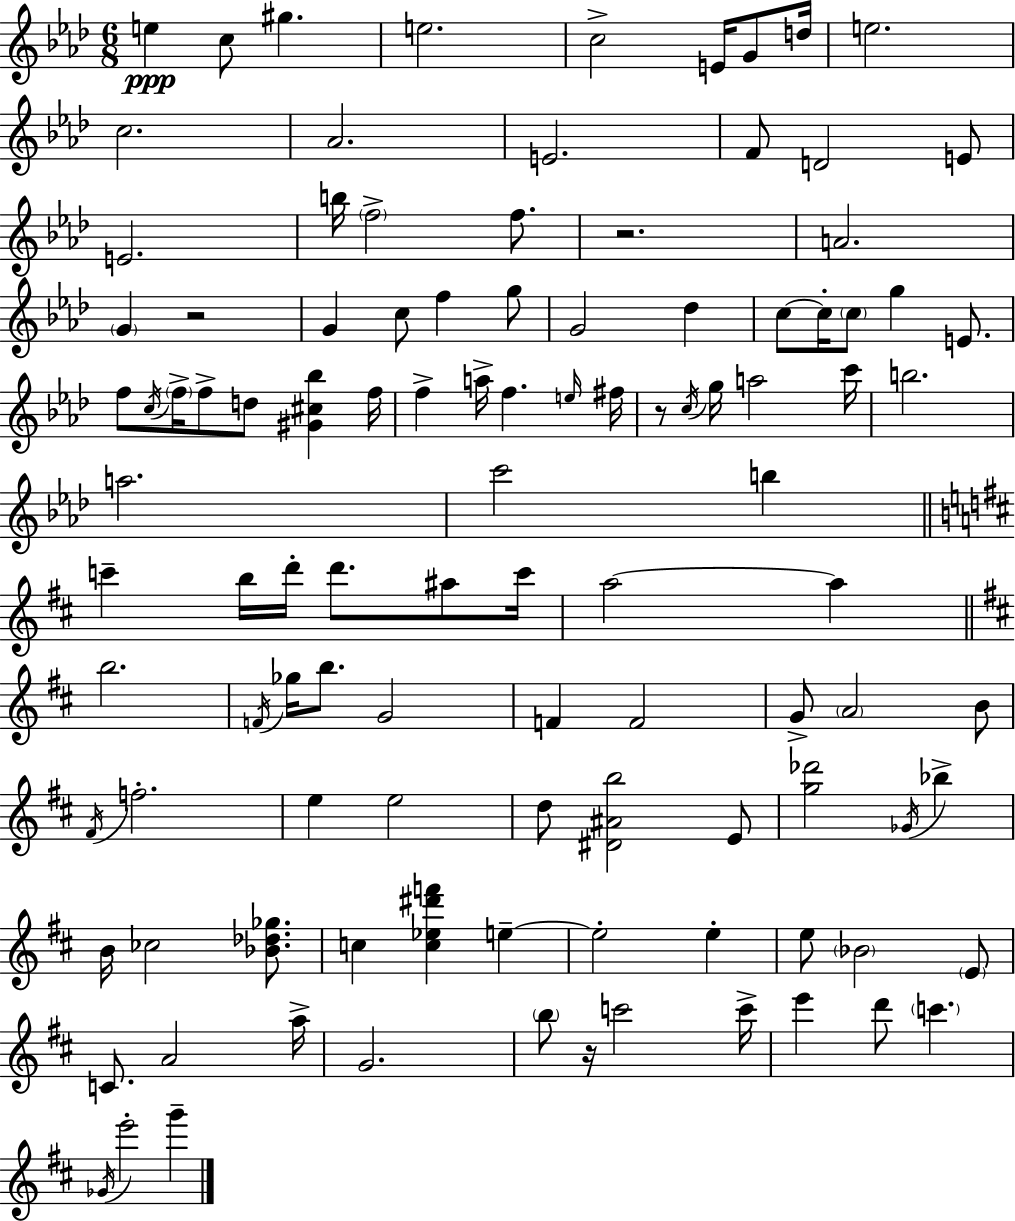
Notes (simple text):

E5/q C5/e G#5/q. E5/h. C5/h E4/s G4/e D5/s E5/h. C5/h. Ab4/h. E4/h. F4/e D4/h E4/e E4/h. B5/s F5/h F5/e. R/h. A4/h. G4/q R/h G4/q C5/e F5/q G5/e G4/h Db5/q C5/e C5/s C5/e G5/q E4/e. F5/e {C5/s} F5/s F5/e D5/e [G#4,C#5,Bb5]/q F5/s F5/q A5/s F5/q. {E5/s} F#5/s R/e {C5/s} G5/s A5/h C6/s B5/h. A5/h. C6/h B5/q C6/q B5/s D6/s D6/e. A#5/e C6/s A5/h A5/q B5/h. {F4/s} Gb5/s B5/e. G4/h F4/q F4/h G4/e A4/h B4/e {F#4/s} F5/h. E5/q E5/h D5/e [D#4,A#4,B5]/h E4/e [G5,Db6]/h {Gb4/s} Bb5/q B4/s Cb5/h [Bb4,Db5,Gb5]/e. C5/q [C5,Eb5,D#6,F6]/q E5/q E5/h E5/q E5/e Bb4/h E4/e C4/e. A4/h A5/s G4/h. B5/e R/s C6/h C6/s E6/q D6/e C6/q. {Gb4/s} E6/h G6/q